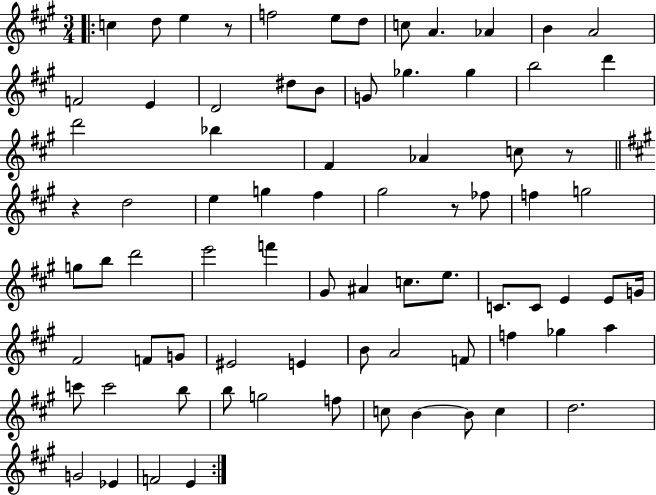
C5/q D5/e E5/q R/e F5/h E5/e D5/e C5/e A4/q. Ab4/q B4/q A4/h F4/h E4/q D4/h D#5/e B4/e G4/e Gb5/q. Gb5/q B5/h D6/q D6/h Bb5/q F#4/q Ab4/q C5/e R/e R/q D5/h E5/q G5/q F#5/q G#5/h R/e Fb5/e F5/q G5/h G5/e B5/e D6/h E6/h F6/q G#4/e A#4/q C5/e. E5/e. C4/e. C4/e E4/q E4/e G4/s F#4/h F4/e G4/e E#4/h E4/q B4/e A4/h F4/e F5/q Gb5/q A5/q C6/e C6/h B5/e B5/e G5/h F5/e C5/e B4/q B4/e C5/q D5/h. G4/h Eb4/q F4/h E4/q